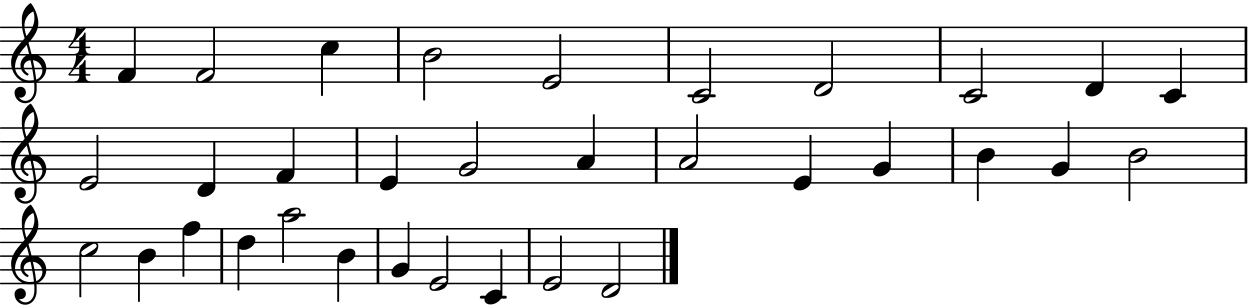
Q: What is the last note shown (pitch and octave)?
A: D4